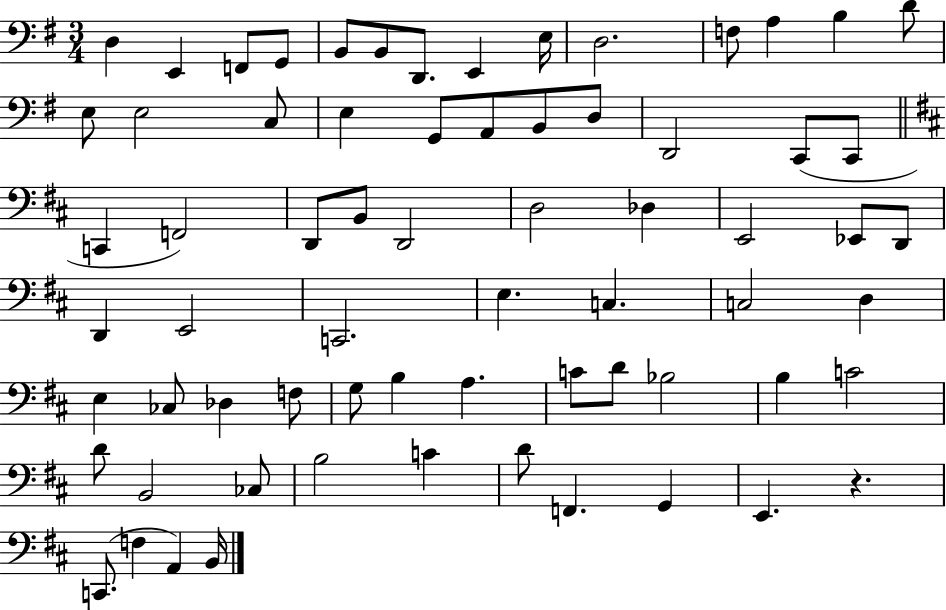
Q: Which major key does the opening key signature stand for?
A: G major